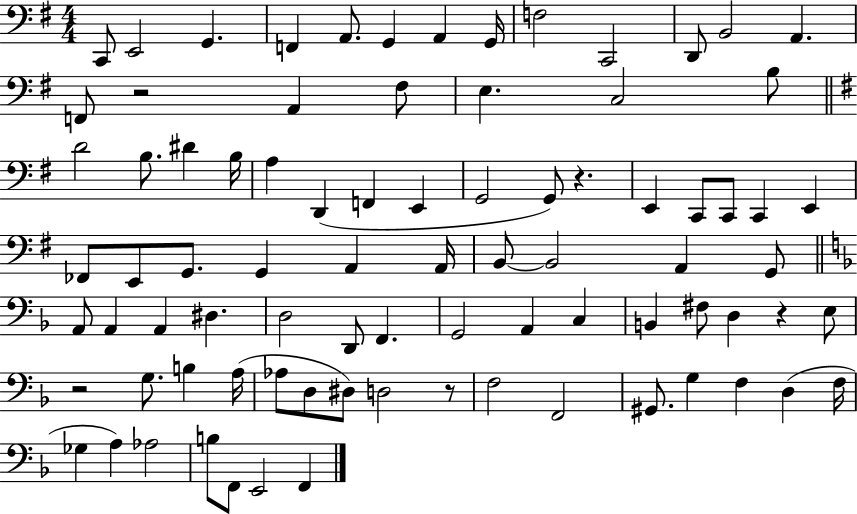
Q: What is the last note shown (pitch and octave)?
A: F2